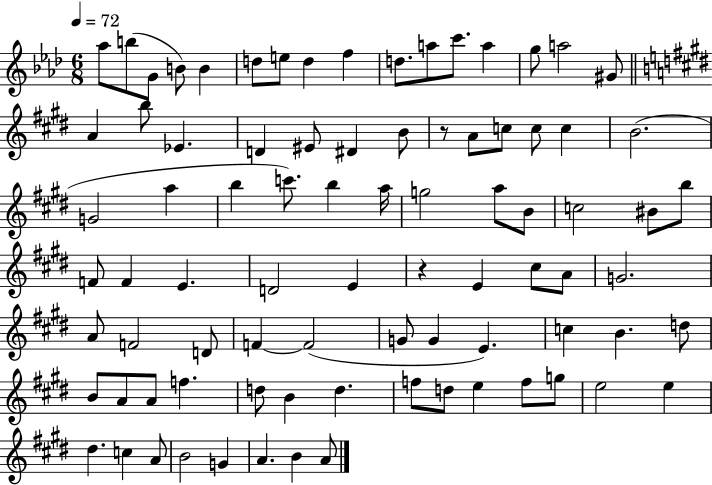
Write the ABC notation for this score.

X:1
T:
M:6/8
L:1/8
Q:1/4=72
K:Ab
a (=b G =B) =B2 | =d =e =d2 f2 | =d3/2 =a c'3/2 =a2 | g =a4 ^G ||
K:E
A2 b _E3 | =D2 ^E ^D2 B | z A =c =c =c2 | (B6 |
=G4 a2 | b2 =c'3/2) b2 a/2 | =g4 a B | =c4 ^B =b |
=F =F2 E3 | =D4 E2 | z2 E2 c A | =G6 |
A =F4 =D | =F2- (=F4 | =G =G2 E3) | =c2 B3 =d |
B A A =f3 | =d B2 =d3 | =f =d e2 =f =g | e4 e2 |
d3 =c2 A | B4 =G2 | A3 B2 A |]